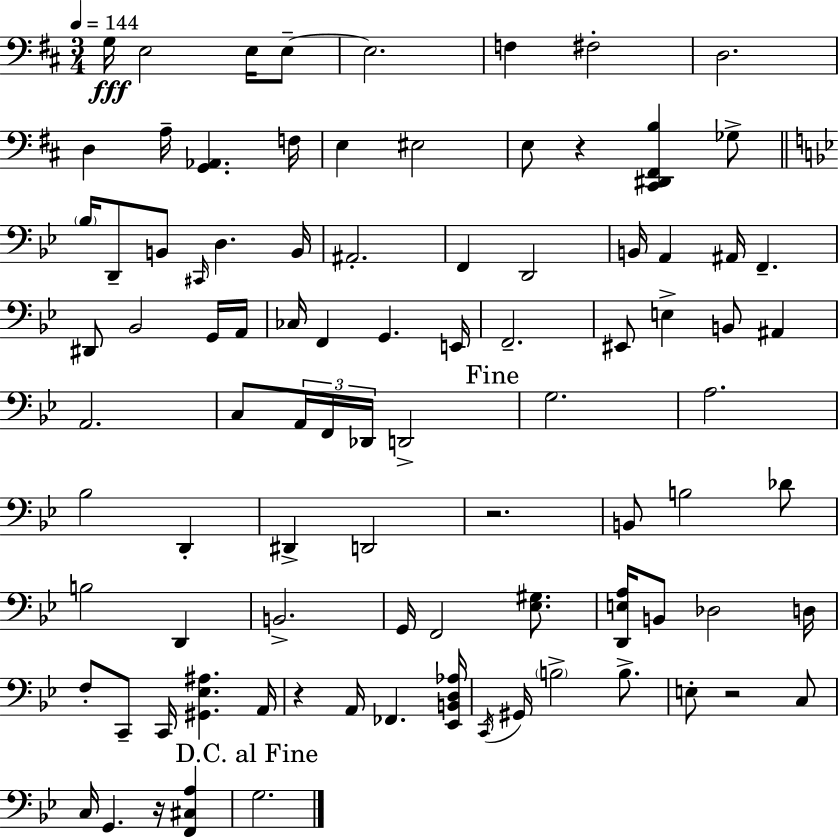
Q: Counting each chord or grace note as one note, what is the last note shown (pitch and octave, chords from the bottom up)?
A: G3